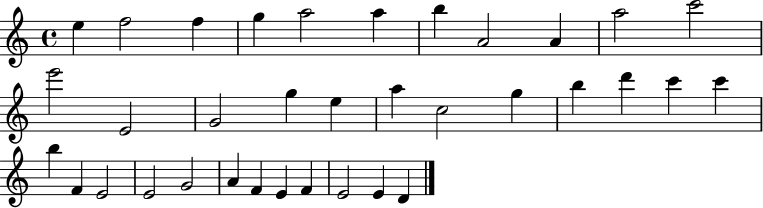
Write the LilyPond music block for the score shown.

{
  \clef treble
  \time 4/4
  \defaultTimeSignature
  \key c \major
  e''4 f''2 f''4 | g''4 a''2 a''4 | b''4 a'2 a'4 | a''2 c'''2 | \break e'''2 e'2 | g'2 g''4 e''4 | a''4 c''2 g''4 | b''4 d'''4 c'''4 c'''4 | \break b''4 f'4 e'2 | e'2 g'2 | a'4 f'4 e'4 f'4 | e'2 e'4 d'4 | \break \bar "|."
}